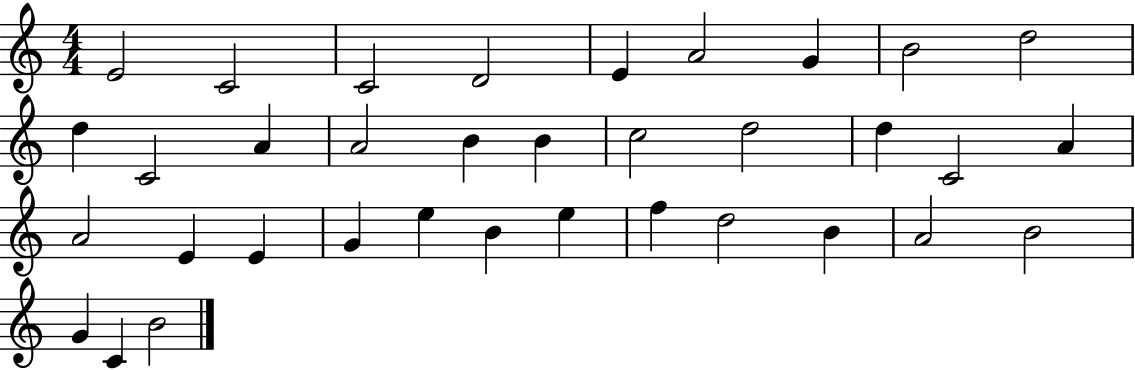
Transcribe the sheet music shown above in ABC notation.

X:1
T:
M:4/4
L:1/8
K:C
E4 C4 | C4 D4 | E2 A4 G2 | B4 d4 |
d2 C4 A2 | A4 B2 B2 | c4 d4 | d2 C4 A2 |
A4 E2 E2 | G2 e2 B2 e2 | f2 d4 B2 | A4 B4 |
G2 C2 B4 |]